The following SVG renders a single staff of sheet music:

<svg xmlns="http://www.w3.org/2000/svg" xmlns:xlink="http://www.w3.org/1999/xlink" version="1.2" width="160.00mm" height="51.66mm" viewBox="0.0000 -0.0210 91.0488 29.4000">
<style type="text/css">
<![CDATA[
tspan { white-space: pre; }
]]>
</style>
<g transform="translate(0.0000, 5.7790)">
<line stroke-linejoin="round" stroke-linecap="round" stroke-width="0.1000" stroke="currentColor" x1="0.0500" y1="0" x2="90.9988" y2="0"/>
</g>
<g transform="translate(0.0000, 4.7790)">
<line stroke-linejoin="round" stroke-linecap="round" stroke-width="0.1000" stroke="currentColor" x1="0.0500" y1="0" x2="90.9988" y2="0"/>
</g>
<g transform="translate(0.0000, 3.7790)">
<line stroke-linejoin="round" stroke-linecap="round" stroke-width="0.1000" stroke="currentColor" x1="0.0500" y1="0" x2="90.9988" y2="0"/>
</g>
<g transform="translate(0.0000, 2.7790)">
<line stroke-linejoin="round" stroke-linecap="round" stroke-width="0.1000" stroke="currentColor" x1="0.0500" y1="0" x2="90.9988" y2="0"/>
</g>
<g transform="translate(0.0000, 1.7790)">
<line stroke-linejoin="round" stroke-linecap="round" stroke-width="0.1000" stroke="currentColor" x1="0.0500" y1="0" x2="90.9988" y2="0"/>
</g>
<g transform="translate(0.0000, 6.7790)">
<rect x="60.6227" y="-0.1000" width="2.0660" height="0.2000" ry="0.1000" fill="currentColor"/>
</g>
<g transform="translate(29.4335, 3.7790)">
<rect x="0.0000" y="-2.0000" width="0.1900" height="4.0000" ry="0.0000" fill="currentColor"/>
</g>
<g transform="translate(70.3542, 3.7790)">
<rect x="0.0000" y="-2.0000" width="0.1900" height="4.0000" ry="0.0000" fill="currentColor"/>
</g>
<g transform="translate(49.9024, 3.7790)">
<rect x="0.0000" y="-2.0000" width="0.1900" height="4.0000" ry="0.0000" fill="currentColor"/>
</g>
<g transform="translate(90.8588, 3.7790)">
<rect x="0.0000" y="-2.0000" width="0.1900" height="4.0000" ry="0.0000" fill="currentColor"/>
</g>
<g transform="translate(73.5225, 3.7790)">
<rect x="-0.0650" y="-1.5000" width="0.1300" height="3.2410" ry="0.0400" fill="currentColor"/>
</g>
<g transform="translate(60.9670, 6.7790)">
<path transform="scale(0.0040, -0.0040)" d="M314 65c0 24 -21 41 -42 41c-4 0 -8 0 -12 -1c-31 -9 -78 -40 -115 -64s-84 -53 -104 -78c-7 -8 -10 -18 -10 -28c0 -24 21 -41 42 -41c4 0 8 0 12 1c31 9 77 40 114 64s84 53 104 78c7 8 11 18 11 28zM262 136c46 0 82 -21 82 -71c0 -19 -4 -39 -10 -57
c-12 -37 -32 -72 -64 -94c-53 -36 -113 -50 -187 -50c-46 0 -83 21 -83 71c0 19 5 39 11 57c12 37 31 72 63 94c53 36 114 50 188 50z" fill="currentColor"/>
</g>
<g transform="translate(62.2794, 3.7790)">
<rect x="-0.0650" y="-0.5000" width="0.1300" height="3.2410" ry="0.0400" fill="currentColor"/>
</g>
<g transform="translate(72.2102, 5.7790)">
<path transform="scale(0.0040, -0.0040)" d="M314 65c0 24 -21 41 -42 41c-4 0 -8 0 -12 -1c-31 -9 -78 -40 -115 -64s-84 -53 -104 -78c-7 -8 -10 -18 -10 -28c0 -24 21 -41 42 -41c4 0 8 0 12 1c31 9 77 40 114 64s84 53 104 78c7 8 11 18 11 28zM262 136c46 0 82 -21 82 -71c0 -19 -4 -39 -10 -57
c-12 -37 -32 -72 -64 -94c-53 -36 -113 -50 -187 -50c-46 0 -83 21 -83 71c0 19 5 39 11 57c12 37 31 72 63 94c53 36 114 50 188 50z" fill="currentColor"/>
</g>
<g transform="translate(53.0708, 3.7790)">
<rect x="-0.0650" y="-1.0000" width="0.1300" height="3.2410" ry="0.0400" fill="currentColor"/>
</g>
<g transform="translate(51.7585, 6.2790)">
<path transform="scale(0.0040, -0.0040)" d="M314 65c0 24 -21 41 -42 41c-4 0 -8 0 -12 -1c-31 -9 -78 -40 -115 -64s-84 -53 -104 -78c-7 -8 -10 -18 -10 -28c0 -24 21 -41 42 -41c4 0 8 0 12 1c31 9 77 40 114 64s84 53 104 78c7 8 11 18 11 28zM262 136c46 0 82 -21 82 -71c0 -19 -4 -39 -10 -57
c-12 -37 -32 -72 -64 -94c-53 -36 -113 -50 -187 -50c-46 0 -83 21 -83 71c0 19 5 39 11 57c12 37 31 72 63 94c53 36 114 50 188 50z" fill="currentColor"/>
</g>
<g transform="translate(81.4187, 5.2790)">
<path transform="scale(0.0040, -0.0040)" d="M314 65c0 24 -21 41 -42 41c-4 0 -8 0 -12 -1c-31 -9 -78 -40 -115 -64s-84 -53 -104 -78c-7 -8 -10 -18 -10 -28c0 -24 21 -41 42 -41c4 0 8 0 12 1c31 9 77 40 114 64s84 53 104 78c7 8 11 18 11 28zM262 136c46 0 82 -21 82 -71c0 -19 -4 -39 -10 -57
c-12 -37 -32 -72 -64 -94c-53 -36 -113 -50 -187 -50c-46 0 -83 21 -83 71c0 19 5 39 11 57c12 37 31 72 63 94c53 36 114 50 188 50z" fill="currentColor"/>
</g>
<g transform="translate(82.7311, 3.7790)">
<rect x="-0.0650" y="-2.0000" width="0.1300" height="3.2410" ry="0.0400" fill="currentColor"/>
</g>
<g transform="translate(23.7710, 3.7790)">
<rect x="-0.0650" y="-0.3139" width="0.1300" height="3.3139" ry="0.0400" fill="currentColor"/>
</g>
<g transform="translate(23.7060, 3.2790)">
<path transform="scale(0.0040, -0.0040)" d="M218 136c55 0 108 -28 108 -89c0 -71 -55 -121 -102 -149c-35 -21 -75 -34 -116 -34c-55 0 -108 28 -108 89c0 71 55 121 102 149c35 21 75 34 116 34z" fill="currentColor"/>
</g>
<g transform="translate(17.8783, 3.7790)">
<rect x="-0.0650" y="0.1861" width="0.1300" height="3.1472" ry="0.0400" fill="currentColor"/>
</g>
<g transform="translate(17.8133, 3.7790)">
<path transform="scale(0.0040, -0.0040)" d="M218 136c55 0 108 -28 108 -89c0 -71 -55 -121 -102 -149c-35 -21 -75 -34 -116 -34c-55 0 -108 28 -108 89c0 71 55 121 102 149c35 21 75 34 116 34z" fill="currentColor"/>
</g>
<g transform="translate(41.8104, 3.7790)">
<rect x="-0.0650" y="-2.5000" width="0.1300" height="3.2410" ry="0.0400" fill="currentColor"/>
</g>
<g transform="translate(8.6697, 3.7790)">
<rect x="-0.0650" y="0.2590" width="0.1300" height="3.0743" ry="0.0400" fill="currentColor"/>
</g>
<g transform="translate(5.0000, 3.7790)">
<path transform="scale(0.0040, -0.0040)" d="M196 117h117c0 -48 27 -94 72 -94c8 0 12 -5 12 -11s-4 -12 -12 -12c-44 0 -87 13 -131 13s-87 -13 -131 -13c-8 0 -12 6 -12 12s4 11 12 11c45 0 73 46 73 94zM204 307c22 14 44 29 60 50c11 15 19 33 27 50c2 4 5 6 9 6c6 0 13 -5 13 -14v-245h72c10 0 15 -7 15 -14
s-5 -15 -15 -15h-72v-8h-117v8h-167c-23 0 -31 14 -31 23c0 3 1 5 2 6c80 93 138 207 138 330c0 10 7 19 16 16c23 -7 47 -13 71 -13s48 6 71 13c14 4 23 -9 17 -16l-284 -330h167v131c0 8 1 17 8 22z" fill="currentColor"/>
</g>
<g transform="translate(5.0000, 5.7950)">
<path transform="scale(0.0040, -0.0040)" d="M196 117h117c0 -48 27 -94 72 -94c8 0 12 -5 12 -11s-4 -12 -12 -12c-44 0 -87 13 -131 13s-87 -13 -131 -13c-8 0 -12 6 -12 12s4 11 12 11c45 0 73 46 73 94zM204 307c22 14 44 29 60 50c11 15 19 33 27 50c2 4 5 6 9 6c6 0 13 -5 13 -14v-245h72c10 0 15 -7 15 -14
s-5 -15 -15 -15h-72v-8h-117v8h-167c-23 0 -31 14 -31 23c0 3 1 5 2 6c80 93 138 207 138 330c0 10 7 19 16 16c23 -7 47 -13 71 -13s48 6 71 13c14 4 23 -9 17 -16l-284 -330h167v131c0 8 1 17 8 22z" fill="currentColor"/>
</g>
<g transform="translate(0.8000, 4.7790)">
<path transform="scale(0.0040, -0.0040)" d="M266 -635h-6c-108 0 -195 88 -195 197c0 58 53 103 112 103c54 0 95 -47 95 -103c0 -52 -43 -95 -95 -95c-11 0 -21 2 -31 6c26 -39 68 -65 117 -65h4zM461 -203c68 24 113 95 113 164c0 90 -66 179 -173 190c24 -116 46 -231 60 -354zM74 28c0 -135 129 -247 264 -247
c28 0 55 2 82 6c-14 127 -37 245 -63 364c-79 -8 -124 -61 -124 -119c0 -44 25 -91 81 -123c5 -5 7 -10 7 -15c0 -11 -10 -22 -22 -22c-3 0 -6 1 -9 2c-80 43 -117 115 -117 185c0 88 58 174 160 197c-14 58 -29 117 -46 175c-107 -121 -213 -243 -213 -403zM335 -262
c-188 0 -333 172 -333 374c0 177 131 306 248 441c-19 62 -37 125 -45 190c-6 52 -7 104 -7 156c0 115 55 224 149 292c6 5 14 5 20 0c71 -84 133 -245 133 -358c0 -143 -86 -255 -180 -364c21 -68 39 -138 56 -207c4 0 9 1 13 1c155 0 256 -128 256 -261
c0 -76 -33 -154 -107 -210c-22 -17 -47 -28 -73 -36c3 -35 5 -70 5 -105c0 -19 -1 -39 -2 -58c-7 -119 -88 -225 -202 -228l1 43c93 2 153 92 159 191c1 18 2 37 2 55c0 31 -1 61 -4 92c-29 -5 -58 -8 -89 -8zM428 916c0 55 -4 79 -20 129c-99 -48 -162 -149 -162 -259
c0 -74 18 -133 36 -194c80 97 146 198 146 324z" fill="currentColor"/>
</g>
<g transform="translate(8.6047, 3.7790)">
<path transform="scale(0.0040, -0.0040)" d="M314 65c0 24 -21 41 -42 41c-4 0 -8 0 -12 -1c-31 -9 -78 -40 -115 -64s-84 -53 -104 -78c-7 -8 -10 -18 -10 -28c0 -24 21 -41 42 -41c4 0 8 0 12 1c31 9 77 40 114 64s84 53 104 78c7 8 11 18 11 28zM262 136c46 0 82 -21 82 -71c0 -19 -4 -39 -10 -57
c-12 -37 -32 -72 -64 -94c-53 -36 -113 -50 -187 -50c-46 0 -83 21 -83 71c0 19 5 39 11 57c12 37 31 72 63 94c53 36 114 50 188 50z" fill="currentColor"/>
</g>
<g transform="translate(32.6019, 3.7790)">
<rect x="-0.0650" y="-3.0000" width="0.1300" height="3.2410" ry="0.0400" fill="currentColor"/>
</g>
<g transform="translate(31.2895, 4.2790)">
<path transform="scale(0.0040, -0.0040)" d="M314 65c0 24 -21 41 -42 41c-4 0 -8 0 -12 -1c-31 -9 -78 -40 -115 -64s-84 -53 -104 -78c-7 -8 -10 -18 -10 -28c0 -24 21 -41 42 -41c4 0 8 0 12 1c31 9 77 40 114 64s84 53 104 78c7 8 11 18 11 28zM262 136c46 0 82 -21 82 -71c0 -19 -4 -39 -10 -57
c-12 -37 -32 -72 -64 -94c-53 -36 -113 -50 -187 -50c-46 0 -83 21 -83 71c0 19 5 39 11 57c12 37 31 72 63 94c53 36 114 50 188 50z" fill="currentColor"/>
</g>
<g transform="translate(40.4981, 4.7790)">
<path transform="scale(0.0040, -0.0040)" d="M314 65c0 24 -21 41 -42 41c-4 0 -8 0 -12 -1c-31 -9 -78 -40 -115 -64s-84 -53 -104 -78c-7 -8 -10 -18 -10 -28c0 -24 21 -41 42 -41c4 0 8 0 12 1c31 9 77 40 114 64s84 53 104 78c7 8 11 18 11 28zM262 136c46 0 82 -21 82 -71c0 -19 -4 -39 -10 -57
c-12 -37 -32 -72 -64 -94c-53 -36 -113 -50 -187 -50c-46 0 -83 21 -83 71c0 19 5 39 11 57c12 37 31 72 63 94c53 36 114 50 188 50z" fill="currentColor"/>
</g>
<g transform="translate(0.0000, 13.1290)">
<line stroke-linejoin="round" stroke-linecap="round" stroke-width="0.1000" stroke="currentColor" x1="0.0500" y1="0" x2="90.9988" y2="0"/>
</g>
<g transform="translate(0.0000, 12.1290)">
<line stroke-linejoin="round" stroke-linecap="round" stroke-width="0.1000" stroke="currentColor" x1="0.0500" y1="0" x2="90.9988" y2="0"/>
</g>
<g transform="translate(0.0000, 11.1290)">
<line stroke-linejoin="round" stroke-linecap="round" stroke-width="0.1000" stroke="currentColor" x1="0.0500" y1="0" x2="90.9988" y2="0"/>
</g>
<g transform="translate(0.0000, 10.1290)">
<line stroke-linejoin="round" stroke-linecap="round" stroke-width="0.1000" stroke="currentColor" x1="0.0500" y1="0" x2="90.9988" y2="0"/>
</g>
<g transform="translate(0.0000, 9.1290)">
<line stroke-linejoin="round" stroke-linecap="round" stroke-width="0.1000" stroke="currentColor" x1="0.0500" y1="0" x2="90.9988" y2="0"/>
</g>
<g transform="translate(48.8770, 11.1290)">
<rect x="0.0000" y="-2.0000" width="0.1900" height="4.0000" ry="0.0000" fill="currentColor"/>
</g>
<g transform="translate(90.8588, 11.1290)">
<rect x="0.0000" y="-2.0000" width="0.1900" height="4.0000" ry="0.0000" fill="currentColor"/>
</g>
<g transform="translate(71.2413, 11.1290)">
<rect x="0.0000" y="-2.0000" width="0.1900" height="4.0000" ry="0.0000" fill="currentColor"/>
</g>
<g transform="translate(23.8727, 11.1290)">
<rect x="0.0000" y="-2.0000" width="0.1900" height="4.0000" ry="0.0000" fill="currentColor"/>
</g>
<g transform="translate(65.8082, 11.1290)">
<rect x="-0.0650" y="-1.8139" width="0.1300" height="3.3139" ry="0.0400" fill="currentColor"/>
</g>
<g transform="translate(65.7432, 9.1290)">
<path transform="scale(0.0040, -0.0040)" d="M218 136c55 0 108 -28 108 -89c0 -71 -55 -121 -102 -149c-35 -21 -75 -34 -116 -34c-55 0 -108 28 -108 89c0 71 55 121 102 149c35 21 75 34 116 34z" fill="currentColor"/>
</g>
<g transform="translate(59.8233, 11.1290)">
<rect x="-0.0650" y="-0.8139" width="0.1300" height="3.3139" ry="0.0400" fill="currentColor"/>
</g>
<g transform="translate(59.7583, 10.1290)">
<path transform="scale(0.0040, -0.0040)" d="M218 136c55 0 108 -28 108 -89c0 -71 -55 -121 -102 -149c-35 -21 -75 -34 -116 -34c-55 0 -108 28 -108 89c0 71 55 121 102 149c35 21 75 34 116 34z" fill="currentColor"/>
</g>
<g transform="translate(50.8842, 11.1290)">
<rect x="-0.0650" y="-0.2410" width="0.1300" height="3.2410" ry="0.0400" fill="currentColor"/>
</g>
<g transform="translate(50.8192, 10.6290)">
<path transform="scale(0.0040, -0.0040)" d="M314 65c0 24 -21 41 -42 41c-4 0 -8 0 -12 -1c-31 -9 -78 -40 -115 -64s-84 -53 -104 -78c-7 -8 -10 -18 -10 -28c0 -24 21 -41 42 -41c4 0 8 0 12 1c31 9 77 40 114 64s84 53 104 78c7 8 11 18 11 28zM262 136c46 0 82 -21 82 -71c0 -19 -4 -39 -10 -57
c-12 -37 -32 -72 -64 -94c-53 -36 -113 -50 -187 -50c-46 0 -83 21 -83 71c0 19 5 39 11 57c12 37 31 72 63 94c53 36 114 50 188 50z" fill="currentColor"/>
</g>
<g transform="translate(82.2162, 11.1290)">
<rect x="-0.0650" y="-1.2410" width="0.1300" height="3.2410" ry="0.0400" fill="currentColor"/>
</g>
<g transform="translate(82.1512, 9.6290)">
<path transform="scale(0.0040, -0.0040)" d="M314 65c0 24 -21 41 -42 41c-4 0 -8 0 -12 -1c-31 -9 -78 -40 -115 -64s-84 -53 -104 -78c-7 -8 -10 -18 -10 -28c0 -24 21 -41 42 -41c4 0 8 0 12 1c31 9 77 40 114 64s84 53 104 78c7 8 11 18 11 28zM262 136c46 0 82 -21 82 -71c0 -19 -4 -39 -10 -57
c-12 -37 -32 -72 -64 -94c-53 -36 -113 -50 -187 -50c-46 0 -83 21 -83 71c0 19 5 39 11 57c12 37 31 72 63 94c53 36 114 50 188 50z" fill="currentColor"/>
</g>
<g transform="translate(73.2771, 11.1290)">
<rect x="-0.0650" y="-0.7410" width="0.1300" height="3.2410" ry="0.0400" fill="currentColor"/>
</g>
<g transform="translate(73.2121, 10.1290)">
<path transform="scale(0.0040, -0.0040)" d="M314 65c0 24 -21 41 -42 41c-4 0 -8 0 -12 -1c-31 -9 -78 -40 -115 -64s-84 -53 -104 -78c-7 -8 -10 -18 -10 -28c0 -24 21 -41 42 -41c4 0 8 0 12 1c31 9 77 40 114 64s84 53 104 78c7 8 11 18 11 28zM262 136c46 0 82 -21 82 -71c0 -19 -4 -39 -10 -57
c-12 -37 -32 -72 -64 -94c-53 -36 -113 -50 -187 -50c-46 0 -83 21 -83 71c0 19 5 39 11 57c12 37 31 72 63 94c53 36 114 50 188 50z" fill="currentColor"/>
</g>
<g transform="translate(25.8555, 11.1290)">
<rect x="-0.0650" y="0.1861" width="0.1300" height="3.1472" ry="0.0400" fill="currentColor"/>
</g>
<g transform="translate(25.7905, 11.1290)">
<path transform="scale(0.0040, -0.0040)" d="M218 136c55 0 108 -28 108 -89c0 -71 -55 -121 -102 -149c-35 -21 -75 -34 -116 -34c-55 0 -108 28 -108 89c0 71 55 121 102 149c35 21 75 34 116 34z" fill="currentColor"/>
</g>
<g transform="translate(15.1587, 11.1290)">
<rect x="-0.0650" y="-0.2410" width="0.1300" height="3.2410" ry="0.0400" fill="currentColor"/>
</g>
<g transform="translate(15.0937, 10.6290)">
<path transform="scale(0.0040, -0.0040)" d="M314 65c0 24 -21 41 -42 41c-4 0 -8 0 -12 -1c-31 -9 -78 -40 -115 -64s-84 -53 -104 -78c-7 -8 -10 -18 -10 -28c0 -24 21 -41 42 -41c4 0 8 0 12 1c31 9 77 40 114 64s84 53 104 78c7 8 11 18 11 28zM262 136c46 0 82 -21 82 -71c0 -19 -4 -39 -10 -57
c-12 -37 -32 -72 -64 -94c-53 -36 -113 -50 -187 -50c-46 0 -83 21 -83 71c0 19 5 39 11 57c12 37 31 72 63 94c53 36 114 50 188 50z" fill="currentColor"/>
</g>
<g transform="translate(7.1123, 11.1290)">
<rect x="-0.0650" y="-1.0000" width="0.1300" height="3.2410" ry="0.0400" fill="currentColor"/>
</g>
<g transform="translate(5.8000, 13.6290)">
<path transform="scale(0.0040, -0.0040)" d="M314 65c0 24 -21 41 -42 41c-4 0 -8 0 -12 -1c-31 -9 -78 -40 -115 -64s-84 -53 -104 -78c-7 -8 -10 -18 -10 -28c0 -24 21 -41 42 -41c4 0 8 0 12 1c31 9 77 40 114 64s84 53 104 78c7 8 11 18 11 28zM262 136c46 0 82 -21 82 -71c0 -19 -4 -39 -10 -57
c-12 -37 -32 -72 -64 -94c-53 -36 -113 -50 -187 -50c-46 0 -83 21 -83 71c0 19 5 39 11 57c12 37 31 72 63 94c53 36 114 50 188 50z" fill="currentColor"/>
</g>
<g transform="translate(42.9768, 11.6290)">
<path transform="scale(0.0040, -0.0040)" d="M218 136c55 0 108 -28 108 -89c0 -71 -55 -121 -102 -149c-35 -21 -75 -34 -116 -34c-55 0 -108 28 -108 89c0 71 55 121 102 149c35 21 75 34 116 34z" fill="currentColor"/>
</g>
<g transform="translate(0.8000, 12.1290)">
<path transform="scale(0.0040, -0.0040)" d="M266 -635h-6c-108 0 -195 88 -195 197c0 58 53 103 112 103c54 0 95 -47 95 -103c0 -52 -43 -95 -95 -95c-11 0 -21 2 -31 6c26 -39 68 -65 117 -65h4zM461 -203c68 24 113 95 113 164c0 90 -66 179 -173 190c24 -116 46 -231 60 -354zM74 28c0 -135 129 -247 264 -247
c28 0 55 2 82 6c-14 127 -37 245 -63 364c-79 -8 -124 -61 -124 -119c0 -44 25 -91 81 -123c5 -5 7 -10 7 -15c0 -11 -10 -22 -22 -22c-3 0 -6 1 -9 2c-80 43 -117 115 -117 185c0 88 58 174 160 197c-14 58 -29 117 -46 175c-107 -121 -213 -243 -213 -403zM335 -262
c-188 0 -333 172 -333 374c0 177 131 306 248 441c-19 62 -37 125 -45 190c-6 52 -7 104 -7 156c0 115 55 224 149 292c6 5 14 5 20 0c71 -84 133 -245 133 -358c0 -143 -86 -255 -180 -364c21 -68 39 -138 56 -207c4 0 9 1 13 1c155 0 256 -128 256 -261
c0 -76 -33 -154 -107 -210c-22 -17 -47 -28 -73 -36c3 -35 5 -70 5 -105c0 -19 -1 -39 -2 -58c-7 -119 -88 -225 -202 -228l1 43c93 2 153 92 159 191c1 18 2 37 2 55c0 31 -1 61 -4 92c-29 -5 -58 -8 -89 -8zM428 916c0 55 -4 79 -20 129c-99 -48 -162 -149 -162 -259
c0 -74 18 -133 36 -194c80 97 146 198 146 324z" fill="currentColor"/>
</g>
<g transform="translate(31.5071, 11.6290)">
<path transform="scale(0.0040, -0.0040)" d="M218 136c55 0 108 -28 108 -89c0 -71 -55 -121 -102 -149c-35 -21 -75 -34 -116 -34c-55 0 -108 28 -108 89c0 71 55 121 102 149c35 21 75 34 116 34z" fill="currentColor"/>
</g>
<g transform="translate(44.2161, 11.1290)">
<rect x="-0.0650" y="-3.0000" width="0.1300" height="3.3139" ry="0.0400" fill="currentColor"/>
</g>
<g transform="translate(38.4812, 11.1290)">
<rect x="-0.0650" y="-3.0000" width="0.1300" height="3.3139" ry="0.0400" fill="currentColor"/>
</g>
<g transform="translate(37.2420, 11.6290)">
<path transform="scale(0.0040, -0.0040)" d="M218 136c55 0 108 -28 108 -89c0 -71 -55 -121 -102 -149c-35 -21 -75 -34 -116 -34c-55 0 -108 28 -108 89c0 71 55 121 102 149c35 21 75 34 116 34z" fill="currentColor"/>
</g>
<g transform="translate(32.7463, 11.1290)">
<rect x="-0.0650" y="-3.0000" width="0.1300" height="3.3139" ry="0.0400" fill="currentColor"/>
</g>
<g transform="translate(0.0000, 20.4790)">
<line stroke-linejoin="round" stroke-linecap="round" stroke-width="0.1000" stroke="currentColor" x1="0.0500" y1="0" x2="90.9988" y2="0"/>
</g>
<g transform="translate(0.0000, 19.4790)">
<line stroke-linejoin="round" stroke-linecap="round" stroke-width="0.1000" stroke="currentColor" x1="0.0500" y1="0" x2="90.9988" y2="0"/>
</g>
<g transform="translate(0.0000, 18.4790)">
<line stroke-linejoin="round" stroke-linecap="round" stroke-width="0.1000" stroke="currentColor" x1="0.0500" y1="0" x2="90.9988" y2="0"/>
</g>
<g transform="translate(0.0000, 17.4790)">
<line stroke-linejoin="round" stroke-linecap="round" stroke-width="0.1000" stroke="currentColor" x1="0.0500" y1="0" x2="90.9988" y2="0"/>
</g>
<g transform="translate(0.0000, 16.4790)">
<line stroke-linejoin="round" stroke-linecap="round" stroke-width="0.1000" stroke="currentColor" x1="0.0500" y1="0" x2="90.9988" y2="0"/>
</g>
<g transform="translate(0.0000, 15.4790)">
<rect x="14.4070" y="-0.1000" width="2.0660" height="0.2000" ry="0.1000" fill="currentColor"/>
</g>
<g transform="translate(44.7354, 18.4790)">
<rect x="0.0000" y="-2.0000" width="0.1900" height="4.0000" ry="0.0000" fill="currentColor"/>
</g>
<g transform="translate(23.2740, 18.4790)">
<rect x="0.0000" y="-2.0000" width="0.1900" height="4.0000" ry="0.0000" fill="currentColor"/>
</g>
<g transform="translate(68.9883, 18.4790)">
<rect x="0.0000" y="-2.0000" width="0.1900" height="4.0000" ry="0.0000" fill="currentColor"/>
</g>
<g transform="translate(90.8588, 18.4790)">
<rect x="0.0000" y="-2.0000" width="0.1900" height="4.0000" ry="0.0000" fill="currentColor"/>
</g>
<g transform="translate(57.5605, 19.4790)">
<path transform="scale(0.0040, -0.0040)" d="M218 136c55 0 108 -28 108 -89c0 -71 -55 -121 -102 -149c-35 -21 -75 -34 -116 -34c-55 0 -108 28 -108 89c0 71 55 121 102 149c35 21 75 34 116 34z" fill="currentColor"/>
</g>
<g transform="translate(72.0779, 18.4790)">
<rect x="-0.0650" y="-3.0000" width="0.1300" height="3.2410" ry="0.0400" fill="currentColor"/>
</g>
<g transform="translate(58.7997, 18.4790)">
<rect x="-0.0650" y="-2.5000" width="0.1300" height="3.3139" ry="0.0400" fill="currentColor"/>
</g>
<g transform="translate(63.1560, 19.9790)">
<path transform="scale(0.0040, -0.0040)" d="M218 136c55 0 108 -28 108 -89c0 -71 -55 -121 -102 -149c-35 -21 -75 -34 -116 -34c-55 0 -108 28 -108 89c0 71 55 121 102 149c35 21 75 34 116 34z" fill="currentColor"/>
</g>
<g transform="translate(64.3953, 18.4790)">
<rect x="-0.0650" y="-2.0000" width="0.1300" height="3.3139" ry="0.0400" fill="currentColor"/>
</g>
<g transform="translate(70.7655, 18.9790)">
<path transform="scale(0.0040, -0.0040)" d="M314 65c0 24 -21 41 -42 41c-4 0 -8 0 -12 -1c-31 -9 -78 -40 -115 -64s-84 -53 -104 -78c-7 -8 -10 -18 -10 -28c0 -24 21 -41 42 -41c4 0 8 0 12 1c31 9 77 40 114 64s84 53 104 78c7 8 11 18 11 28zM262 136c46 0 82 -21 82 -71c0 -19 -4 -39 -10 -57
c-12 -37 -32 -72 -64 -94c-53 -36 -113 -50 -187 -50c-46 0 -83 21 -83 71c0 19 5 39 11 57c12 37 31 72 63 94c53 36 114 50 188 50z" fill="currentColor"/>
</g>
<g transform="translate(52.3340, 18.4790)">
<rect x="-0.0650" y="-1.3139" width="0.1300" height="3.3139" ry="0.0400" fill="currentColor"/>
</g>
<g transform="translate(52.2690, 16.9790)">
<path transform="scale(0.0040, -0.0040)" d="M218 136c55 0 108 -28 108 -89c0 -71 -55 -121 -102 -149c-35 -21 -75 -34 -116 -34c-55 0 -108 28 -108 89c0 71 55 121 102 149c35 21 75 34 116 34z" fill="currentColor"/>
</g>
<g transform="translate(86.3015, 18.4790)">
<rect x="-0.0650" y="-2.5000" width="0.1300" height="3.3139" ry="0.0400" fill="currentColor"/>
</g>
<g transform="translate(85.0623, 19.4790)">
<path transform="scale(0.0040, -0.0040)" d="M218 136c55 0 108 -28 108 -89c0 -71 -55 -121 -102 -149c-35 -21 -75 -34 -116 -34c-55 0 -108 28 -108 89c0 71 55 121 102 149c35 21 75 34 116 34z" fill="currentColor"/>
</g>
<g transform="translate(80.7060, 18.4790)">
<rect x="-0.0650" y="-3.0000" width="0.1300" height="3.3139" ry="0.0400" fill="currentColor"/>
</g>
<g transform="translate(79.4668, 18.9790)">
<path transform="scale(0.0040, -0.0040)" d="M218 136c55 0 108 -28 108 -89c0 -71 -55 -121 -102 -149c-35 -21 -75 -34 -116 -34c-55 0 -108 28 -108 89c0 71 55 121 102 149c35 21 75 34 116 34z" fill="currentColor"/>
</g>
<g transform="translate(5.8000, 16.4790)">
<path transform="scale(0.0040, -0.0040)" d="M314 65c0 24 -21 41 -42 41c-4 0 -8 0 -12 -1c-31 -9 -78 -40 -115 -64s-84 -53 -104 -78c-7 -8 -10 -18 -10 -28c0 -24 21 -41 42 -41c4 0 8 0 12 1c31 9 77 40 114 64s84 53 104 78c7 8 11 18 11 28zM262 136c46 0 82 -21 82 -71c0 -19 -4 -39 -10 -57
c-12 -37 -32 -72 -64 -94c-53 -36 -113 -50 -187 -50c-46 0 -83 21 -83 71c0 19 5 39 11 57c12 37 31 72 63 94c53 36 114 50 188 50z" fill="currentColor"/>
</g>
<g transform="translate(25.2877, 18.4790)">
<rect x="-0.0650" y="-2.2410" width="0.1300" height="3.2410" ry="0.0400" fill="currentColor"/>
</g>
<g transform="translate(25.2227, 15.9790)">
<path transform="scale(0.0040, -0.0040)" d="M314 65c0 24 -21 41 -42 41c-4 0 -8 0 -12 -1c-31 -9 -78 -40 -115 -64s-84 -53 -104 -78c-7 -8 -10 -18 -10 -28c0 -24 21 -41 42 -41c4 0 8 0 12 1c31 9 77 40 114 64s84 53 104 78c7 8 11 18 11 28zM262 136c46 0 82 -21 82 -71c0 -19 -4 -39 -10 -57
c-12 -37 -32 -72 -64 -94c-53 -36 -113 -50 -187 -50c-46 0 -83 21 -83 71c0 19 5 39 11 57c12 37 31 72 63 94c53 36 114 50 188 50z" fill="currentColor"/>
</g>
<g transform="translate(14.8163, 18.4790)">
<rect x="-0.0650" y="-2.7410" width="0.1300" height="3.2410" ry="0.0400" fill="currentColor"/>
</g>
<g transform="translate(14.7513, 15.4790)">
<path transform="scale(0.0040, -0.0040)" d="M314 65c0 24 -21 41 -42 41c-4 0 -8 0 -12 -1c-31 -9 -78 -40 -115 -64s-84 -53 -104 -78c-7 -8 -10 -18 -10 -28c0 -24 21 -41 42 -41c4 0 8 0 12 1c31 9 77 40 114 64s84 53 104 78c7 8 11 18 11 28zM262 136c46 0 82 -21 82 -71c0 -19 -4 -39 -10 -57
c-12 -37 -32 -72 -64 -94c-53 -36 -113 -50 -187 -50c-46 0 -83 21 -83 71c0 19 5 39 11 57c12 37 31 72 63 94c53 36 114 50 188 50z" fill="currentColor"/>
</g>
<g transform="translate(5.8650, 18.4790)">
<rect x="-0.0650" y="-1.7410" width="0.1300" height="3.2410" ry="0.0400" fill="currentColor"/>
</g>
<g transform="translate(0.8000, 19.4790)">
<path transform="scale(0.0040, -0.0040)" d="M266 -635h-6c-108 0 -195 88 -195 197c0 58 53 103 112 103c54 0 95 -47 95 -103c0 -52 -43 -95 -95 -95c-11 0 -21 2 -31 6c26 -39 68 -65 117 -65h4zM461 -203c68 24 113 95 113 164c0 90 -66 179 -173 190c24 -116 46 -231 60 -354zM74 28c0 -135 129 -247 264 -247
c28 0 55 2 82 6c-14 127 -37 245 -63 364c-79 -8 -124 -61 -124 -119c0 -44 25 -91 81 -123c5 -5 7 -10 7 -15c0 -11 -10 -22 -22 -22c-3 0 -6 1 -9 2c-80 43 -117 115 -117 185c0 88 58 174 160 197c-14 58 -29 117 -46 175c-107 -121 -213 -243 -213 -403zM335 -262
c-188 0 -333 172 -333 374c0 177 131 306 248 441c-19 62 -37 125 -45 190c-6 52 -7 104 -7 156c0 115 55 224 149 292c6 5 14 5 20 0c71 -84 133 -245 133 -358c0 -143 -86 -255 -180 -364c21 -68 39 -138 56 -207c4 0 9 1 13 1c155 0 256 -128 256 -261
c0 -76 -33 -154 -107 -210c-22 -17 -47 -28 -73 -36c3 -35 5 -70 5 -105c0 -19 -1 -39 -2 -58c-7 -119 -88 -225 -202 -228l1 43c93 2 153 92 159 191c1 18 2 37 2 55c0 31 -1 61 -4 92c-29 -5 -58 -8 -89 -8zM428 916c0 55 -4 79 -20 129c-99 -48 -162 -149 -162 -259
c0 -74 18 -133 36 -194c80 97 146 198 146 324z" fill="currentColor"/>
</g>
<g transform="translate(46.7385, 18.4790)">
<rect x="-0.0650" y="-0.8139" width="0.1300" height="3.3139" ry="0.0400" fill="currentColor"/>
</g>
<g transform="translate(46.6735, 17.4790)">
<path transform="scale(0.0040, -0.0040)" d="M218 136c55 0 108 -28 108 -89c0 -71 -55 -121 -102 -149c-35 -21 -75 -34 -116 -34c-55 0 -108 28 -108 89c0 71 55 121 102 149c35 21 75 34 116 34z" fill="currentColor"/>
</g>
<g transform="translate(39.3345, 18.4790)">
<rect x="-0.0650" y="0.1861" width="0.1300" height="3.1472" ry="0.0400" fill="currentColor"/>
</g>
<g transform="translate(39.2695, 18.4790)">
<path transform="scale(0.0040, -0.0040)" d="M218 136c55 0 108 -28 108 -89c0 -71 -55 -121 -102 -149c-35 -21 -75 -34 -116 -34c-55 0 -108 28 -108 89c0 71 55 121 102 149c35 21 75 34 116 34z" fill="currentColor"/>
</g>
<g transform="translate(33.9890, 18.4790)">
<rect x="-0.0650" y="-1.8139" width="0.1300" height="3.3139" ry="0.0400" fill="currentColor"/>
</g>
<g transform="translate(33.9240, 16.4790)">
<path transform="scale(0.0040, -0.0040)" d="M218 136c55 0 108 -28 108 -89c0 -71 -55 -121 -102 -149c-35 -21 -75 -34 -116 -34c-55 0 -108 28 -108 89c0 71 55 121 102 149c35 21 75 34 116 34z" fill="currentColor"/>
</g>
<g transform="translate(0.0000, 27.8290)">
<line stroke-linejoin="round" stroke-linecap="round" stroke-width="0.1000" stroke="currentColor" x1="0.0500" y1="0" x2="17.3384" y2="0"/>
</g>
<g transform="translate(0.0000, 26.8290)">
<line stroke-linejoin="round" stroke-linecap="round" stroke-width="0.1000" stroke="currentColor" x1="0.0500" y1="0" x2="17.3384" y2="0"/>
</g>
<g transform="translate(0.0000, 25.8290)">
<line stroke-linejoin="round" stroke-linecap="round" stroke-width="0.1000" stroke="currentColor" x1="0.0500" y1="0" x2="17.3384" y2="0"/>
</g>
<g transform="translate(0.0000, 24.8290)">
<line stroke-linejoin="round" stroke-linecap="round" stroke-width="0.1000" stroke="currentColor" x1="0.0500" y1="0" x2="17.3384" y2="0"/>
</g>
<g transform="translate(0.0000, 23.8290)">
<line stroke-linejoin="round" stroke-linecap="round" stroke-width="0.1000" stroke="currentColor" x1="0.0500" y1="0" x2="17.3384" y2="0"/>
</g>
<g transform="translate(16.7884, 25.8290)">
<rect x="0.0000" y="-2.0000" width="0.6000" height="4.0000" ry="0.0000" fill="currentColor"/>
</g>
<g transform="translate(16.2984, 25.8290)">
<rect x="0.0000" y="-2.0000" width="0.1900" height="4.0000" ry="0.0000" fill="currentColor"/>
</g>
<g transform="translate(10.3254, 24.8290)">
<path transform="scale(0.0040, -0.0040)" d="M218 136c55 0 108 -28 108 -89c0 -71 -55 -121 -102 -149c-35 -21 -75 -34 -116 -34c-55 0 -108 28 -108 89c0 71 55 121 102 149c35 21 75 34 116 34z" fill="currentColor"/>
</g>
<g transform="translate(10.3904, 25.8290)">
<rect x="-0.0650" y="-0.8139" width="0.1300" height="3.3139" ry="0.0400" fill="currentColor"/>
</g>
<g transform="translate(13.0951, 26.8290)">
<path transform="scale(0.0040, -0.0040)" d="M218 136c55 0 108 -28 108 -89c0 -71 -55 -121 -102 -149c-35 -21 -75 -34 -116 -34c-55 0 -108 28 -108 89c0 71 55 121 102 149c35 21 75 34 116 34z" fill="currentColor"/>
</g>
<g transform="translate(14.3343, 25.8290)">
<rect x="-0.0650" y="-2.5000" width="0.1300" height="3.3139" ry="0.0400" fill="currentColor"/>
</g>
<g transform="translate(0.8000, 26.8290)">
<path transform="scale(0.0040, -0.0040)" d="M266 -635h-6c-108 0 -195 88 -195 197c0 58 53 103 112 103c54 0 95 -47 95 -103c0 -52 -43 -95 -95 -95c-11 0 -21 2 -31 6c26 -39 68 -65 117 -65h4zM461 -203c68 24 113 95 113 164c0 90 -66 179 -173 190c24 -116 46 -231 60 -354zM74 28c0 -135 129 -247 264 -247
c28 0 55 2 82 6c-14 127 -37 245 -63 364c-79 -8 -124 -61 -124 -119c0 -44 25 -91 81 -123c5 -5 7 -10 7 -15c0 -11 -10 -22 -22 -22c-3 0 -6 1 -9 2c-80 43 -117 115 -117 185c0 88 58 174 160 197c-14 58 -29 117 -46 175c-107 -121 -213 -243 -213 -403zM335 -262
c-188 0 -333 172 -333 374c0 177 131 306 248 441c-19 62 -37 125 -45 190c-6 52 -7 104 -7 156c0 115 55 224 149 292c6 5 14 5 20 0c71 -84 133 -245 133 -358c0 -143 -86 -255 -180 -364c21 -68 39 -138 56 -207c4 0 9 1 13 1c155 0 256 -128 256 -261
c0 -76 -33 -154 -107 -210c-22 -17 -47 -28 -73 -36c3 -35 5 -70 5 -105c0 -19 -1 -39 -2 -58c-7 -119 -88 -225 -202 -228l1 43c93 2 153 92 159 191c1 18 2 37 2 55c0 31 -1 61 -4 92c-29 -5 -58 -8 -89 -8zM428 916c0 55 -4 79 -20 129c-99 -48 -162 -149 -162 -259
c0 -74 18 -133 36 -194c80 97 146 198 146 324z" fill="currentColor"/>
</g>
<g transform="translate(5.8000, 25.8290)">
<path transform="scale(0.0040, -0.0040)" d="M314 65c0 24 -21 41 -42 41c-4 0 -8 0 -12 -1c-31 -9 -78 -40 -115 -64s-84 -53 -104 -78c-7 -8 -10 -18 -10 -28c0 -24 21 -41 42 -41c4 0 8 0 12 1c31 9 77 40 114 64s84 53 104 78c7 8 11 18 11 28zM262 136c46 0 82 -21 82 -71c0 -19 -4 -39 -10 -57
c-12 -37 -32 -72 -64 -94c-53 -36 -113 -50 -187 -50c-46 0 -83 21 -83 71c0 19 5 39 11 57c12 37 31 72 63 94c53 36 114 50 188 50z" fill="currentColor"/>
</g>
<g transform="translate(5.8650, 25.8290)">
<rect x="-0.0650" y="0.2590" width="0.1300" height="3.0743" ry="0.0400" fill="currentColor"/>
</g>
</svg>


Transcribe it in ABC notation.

X:1
T:
M:4/4
L:1/8
K:C
B4 B2 c2 | A4 G4 | D4 C4 | E4 F4 |
D4 c4 | B2 A2 A2 A2 | c4 d2 f2 | d4 e4 |
f4 a4 | g4 f2 B2 | d2 e2 G2 F2 | A4 A2 G2 |
B4 d2 G2 |]